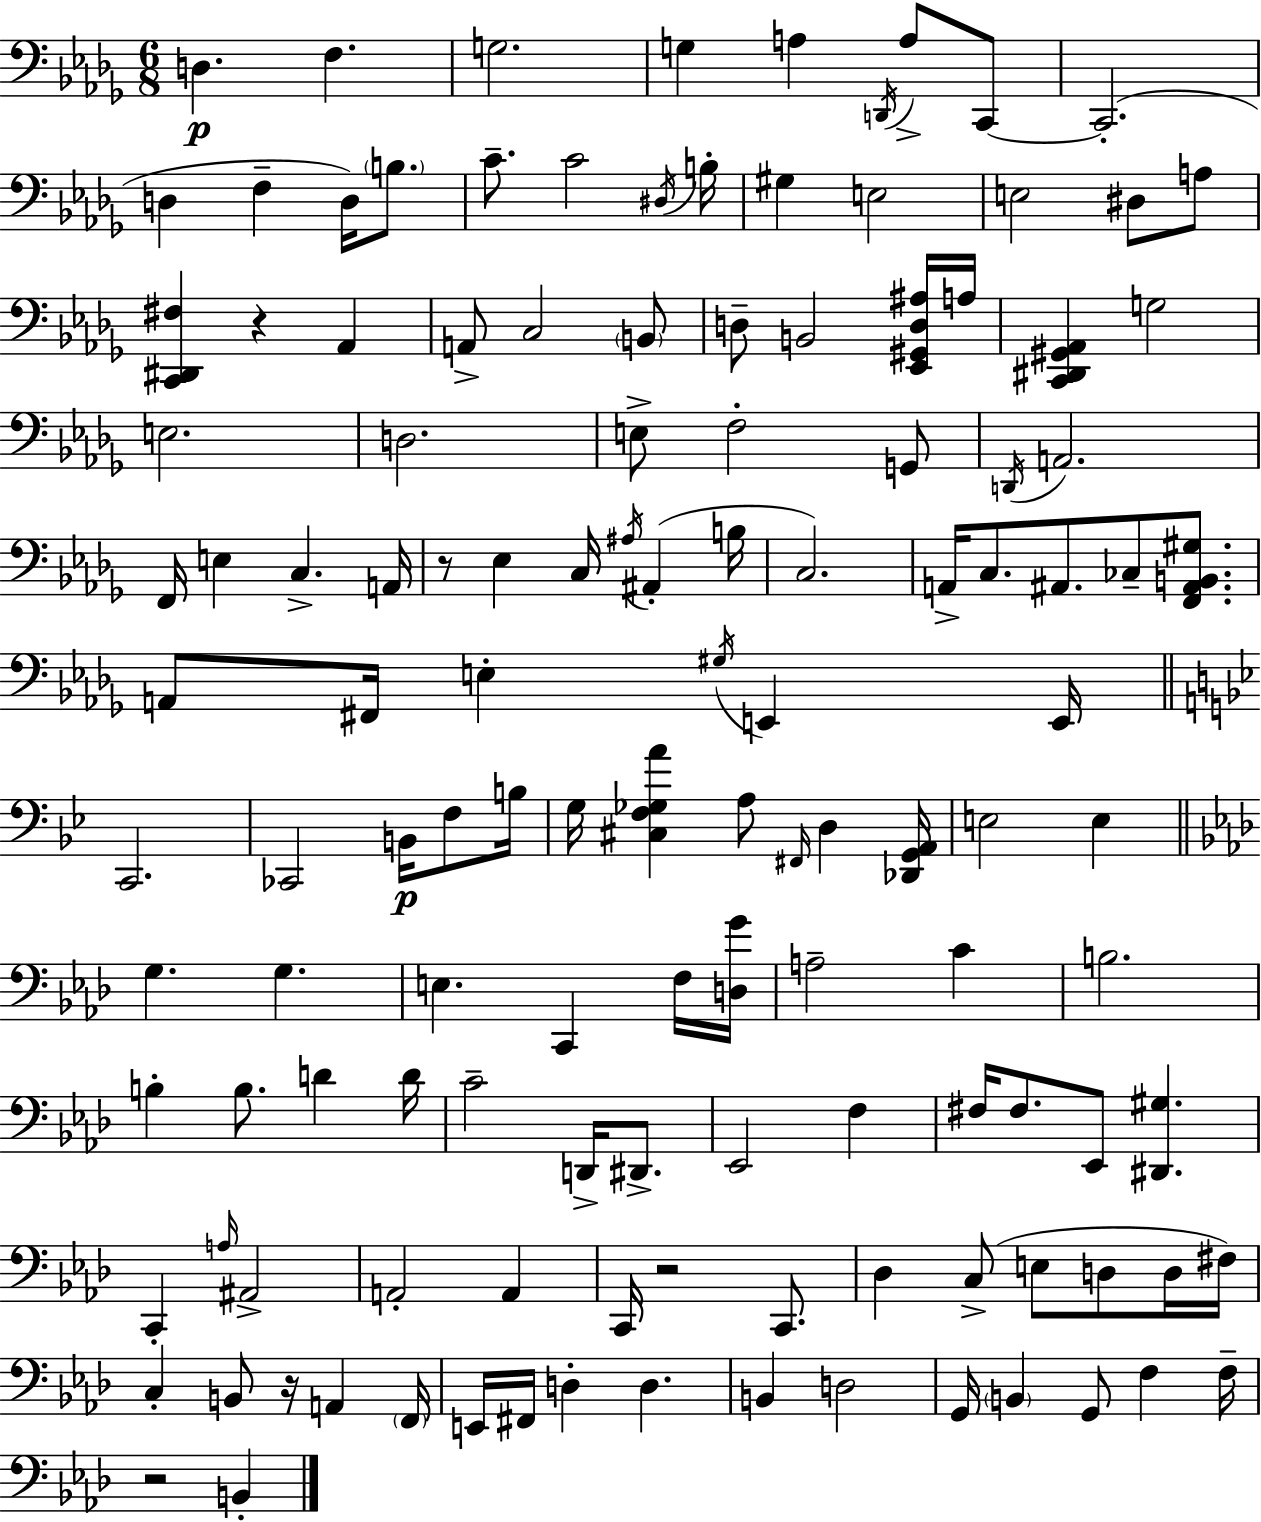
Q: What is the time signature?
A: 6/8